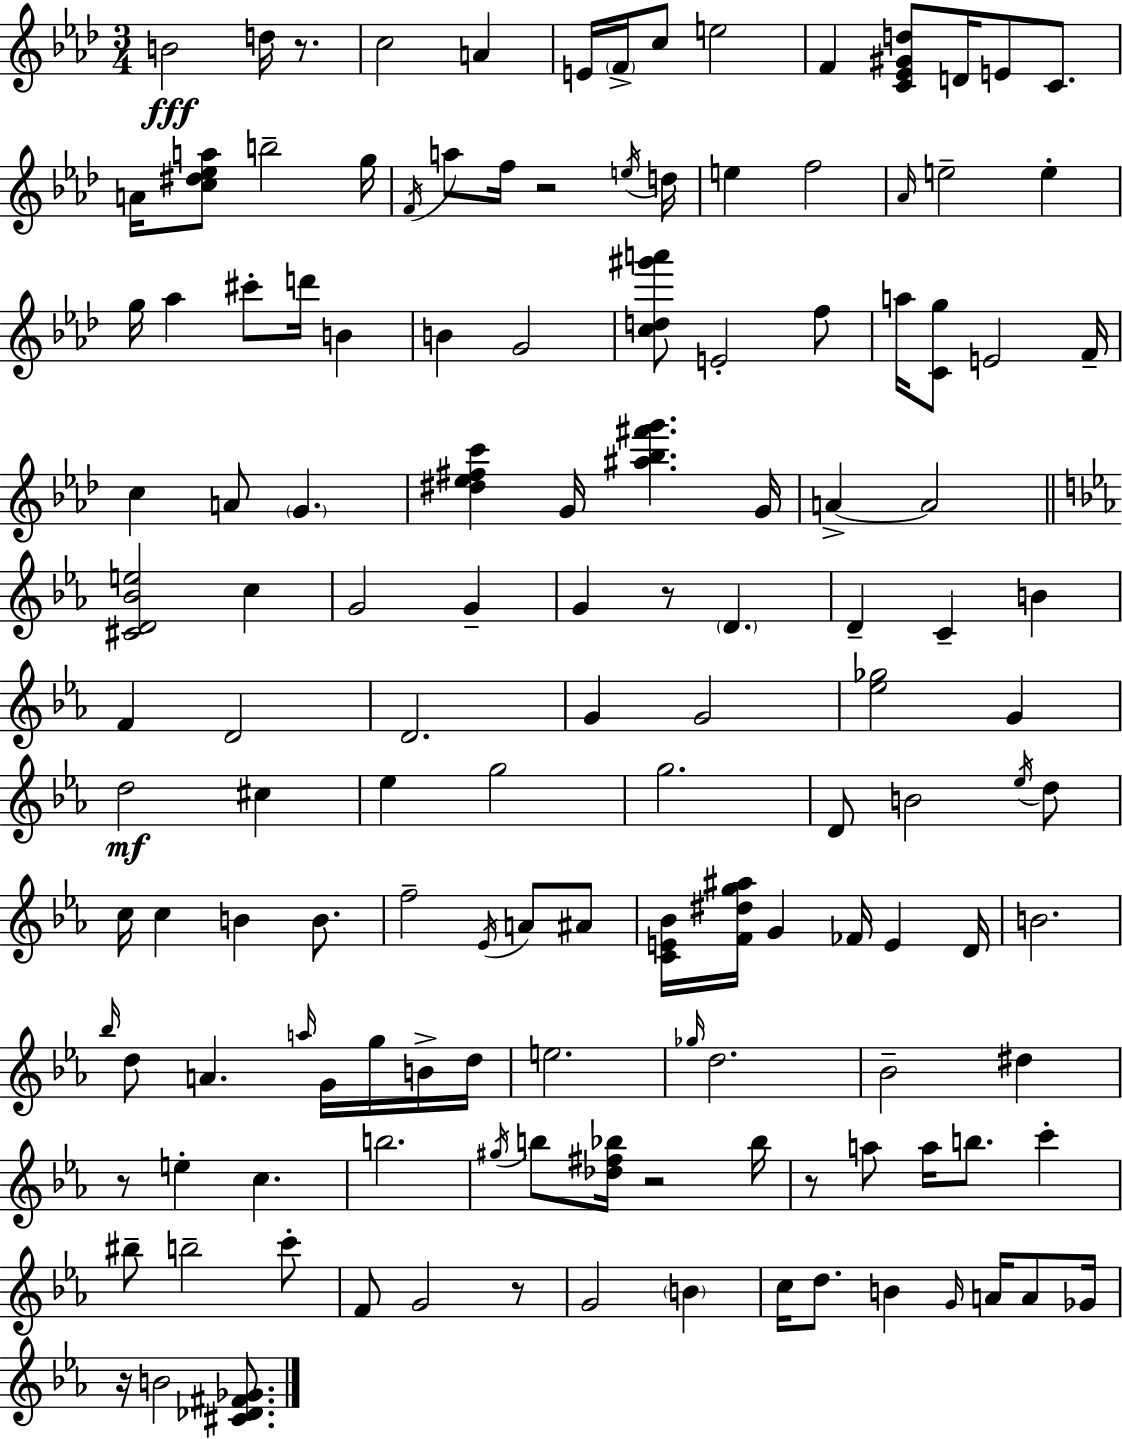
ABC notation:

X:1
T:
M:3/4
L:1/8
K:Fm
!fff!=B4 =d/2 z3/2 | c4 =A2 | =E/2 !accent!F/2 c =e4 | F2 [CE^G=d] =D/2 =E C3/2 |
=A/2 [c^de=a] !tenuto!=b4 g/2 | {/F/2} =a f/2 z4 {/=e/2} =d/2 | =e2 f4 | {A/2} !tenuto!=e4 .=e2 |
g/2 a2 .^c' =d'/2 =B2 | =B2 G4 | [c=d^g'=a'] .=E4 f | =a/2 [Cg] =E4 !tenuto!F/2 |
c2 =A G3 | [^de^fc']2 G/2 [^ab^f'g']3 G/2 | !accent!=A2- =A4 ||
K:Eb
[^CDB=e]4 =c2 | G4 !tenuto!G2 | G2 z D3 | !tenuto!D2 !tenuto!C2 =B2 |
F2 D4 | D6 | G2 G4 | [e_g]4 =G2 |
!mf!d4 ^c2 | e2 g4 | g6 | D =B4 {/e/2} d |
c/2 c2 =B2 =B3/2 | !tenuto!f4 {/E/2} =A ^A | [C=EB]/2 [F^dg^a]/2 G2 _F/2 =E2 =D/2 | =B6 |
{b/2} d =A3 {=a/2} G/2 g/2 !accent!=B/2 d/2 | =e6 | {_g/2} d6 | !tenuto!B4 ^d2 |
z .=e2 c3 | =b6 | {/^g/2} =b [_d^f_b]/2 z4 _b/2 | z =a =a/2 =b3/2 .c'2 |
!tenuto!^b !tenuto!=b4 .c' | F G4 z | G4 =B2 | c/2 d3/2 =B2 {G/2} =A/2 =A _G/2 |
z/2 =B4 [^C_D^F_G]3/2 |]